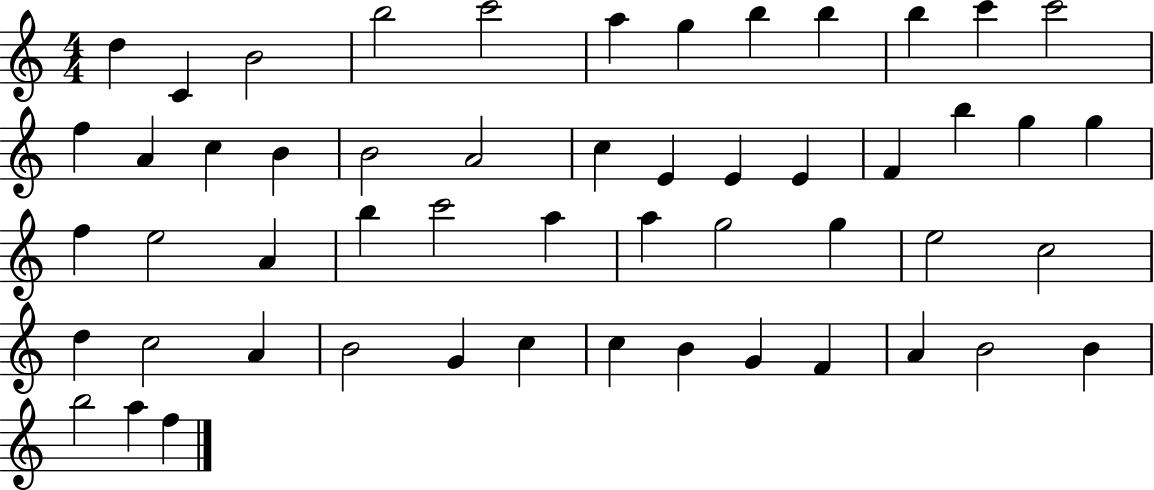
{
  \clef treble
  \numericTimeSignature
  \time 4/4
  \key c \major
  d''4 c'4 b'2 | b''2 c'''2 | a''4 g''4 b''4 b''4 | b''4 c'''4 c'''2 | \break f''4 a'4 c''4 b'4 | b'2 a'2 | c''4 e'4 e'4 e'4 | f'4 b''4 g''4 g''4 | \break f''4 e''2 a'4 | b''4 c'''2 a''4 | a''4 g''2 g''4 | e''2 c''2 | \break d''4 c''2 a'4 | b'2 g'4 c''4 | c''4 b'4 g'4 f'4 | a'4 b'2 b'4 | \break b''2 a''4 f''4 | \bar "|."
}